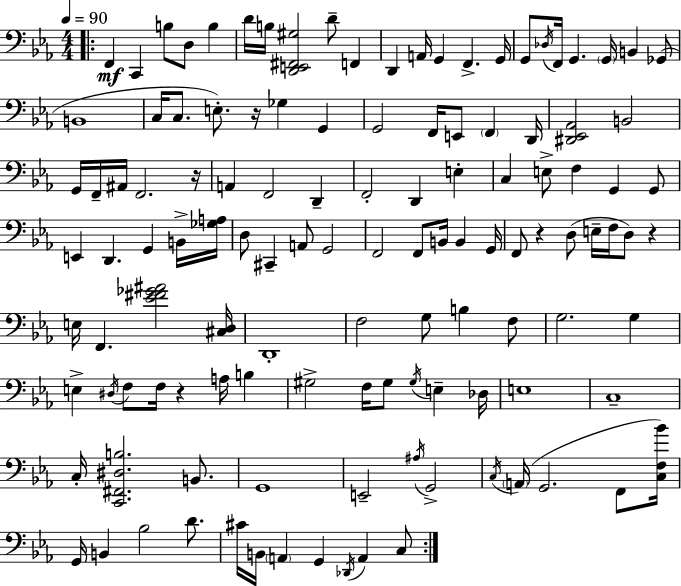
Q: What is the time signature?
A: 4/4